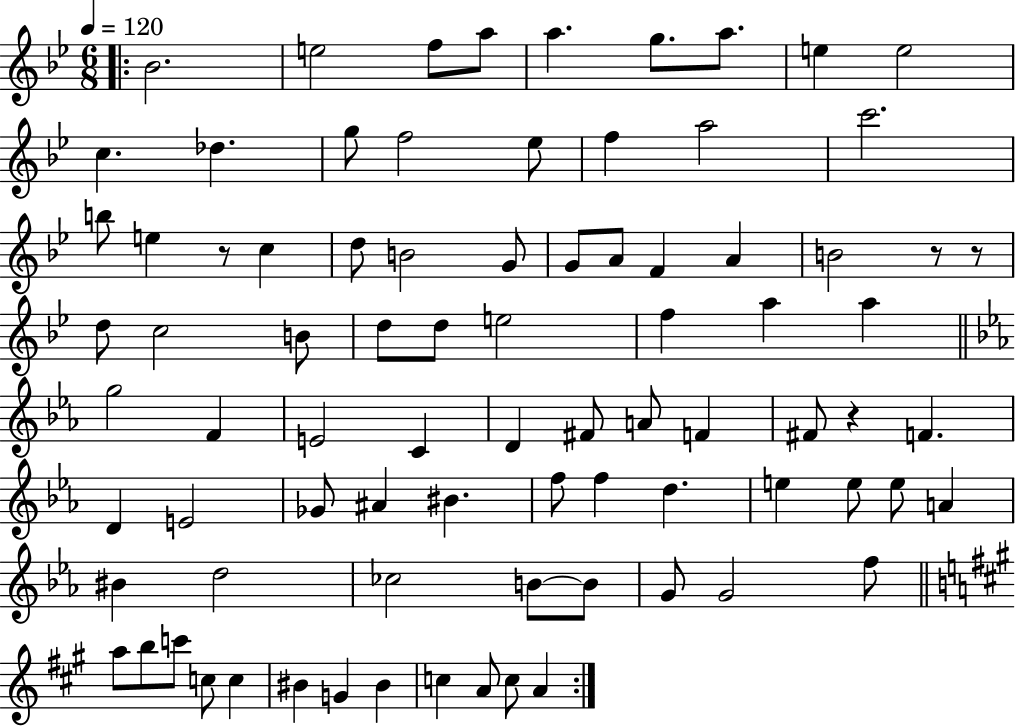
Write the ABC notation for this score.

X:1
T:
M:6/8
L:1/8
Q:1/4=120
K:Bb
|: B6 | =e4 f a | a3 g3/2 a3/2 | =e2 =e4 |
c3 _d3 | g f4 e | f2 a4 | c'6 |
=b =e2 z c2 | d =B4 G | G A F2 A2 | =B4 z z |
d c4 =B | d d =e4 | f2 a2 a2 ||
K:Eb
g4 F2 | =E4 C2 | D2 ^F =A =F2 | ^F z2 =F3 |
D2 =E4 | _G ^A2 ^B3 | f f2 d3 | =e2 =e =e =A2 |
^B2 d4 | _c4 =B- =B | G G4 f ||
K:A
a b =c' =c =c2 | ^B2 =G2 ^B2 | =c2 A =c A2 :|